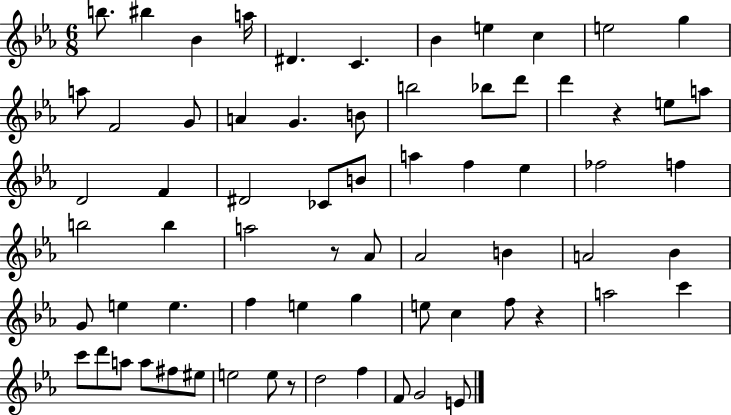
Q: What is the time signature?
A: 6/8